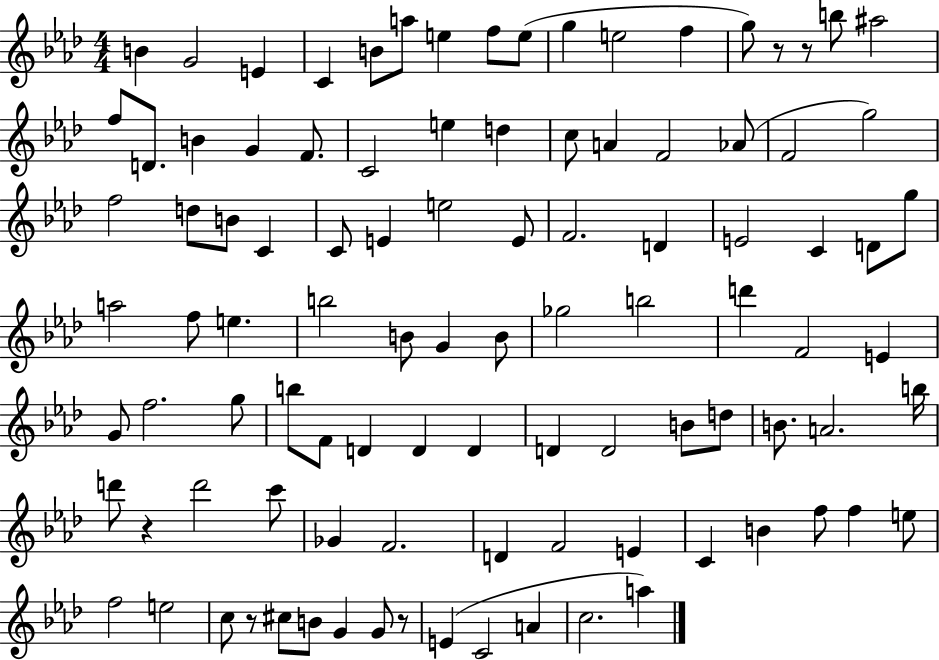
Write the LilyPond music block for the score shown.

{
  \clef treble
  \numericTimeSignature
  \time 4/4
  \key aes \major
  b'4 g'2 e'4 | c'4 b'8 a''8 e''4 f''8 e''8( | g''4 e''2 f''4 | g''8) r8 r8 b''8 ais''2 | \break f''8 d'8. b'4 g'4 f'8. | c'2 e''4 d''4 | c''8 a'4 f'2 aes'8( | f'2 g''2) | \break f''2 d''8 b'8 c'4 | c'8 e'4 e''2 e'8 | f'2. d'4 | e'2 c'4 d'8 g''8 | \break a''2 f''8 e''4. | b''2 b'8 g'4 b'8 | ges''2 b''2 | d'''4 f'2 e'4 | \break g'8 f''2. g''8 | b''8 f'8 d'4 d'4 d'4 | d'4 d'2 b'8 d''8 | b'8. a'2. b''16 | \break d'''8 r4 d'''2 c'''8 | ges'4 f'2. | d'4 f'2 e'4 | c'4 b'4 f''8 f''4 e''8 | \break f''2 e''2 | c''8 r8 cis''8 b'8 g'4 g'8 r8 | e'4( c'2 a'4 | c''2. a''4) | \break \bar "|."
}